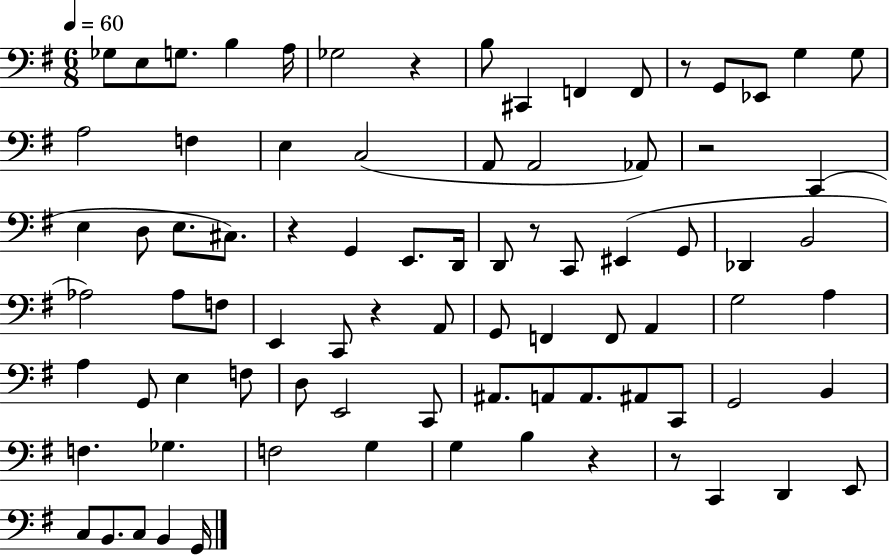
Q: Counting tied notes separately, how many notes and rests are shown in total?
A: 83